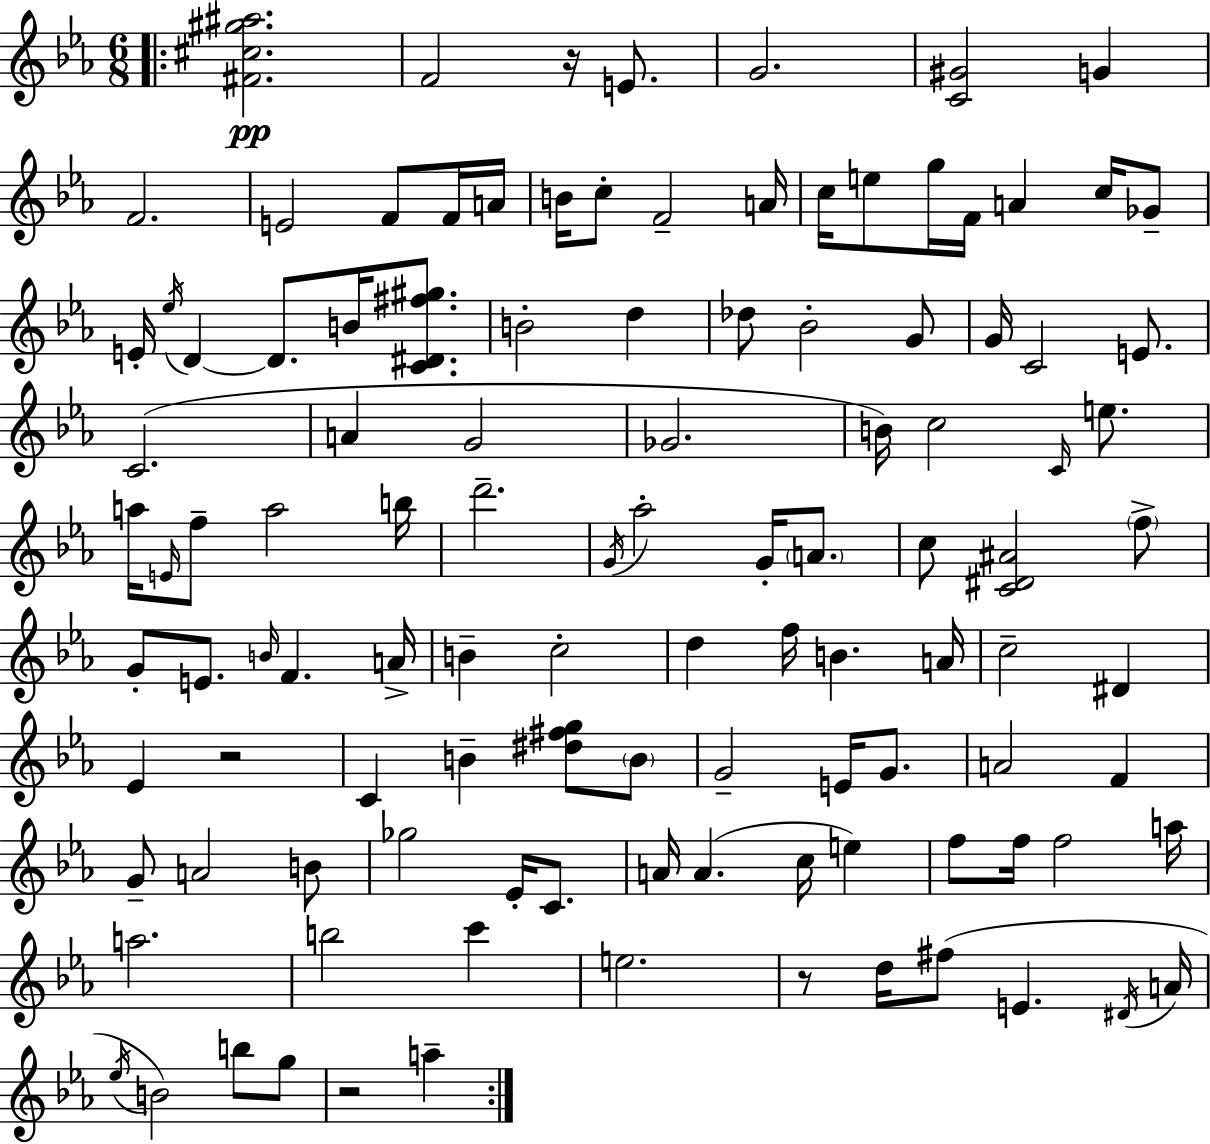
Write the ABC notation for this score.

X:1
T:
M:6/8
L:1/8
K:Cm
|: !pp![^F^c^g^a]6 | F4 z/2 =E3/2 | G6 | [C^G]4 =G2 |
F6 | =E4 F F/2 =A/2 | =B/2 .c !tenuto!F4 =A/2 | c/2 =e g/2 F/2 =A2 c/2 !tenuto!_G |
.=E/2 {/_e/2} D2- D3/2 =B/2 [C^D^f^g]3/2 | .=B4 d2 | _d .B4 G | G/2 C4 =E3/2 |
(C6 | =A2 G4 | _G6 | =B/2) c4 {C/2} =e3/2 |
=a/2 {=E/2} !tenuto!f =a4 =b/2 | !tenuto!d'6 | {/G/2} .a4 .G/2 =A3/2 | c [C^D^A]4 !accent!f |
.G =E3/2 {=B/2} F3 !accent!=A/2 | !tenuto!=B2 .c4 | d2 f/2 =B3 =A/2 | !tenuto!c4 ^D2 |
E2 z4 | C2 !tenuto!=B2 [^d^fg] =B | !tenuto!G4 =E/2 G3/2 | =A4 F2 |
!tenuto!G =A4 =B | _g4 .E/2 C3/2 | =A/2 (=A3 c/2 =e2) | f f/2 f4 =a/2 |
=a6 | =b4 c'2 | =e6 | z d/2 (^f =E3 {/^D/2} =A/2 |
{/e/2} =B4) =b g | z4 !tenuto!=a2 :|